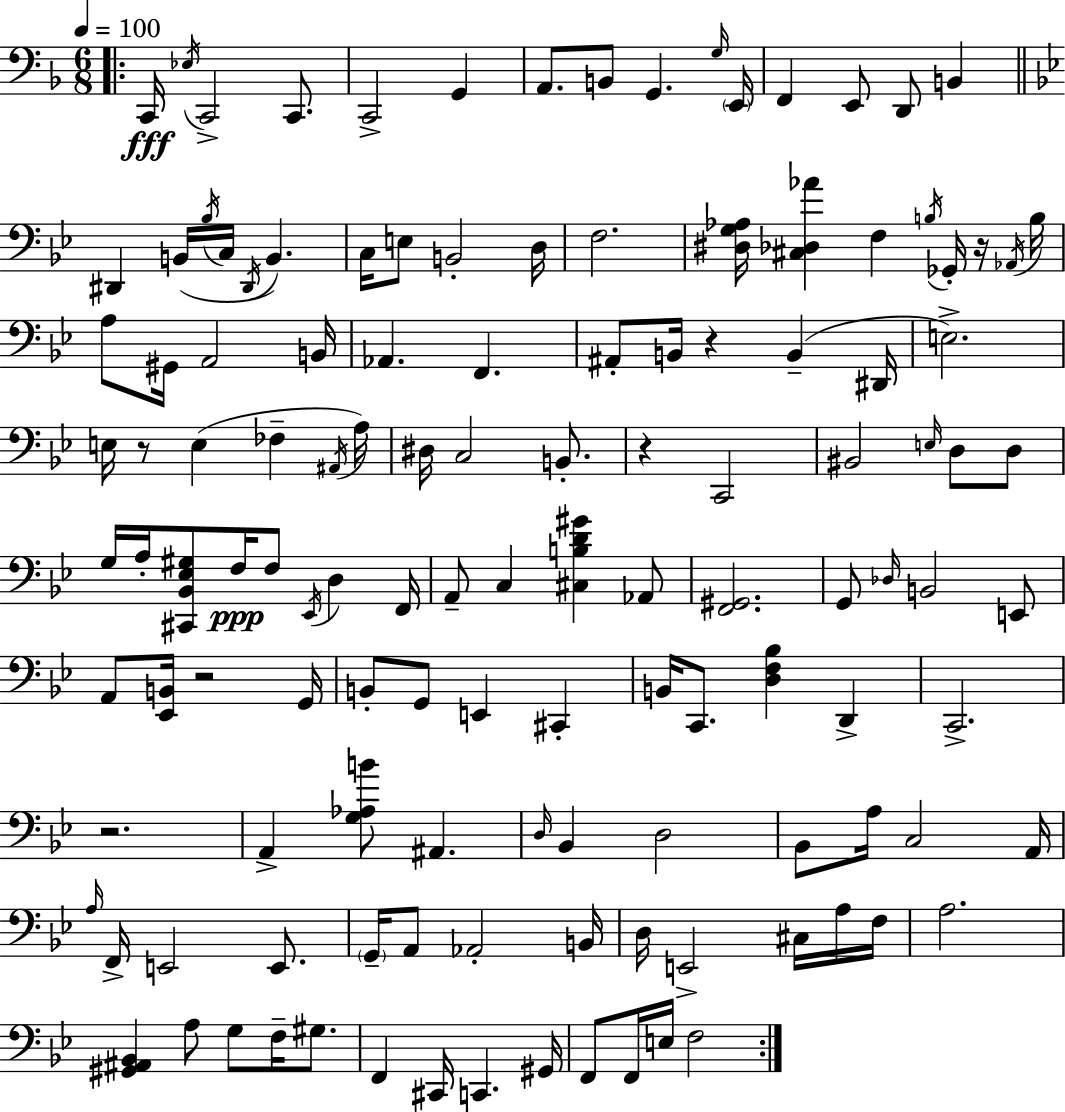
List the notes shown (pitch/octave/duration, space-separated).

C2/s {Eb3/s} C2/h C2/e. C2/h G2/q A2/e. B2/e G2/q. {G3/s} E2/s F2/q E2/e D2/e B2/q D#2/q B2/s {Bb3/s} C3/s {D#2/s} B2/q. C3/s E3/e B2/h D3/s F3/h. [D#3,G3,Ab3]/s [C#3,Db3,Ab4]/q F3/q {B3/s} Gb2/s R/s {Ab2/s} B3/s A3/e G#2/s A2/h B2/s Ab2/q. F2/q. A#2/e B2/s R/q B2/q D#2/s E3/h. E3/s R/e E3/q Fb3/q {A#2/s} A3/s D#3/s C3/h B2/e. R/q C2/h B#2/h {E3/s} D3/e D3/e G3/s A3/s [C#2,Bb2,Eb3,G#3]/e F3/s F3/e {Eb2/s} D3/q F2/s A2/e C3/q [C#3,B3,D4,G#4]/q Ab2/e [F2,G#2]/h. G2/e {Db3/s} B2/h E2/e A2/e [Eb2,B2]/s R/h G2/s B2/e G2/e E2/q C#2/q B2/s C2/e. [D3,F3,Bb3]/q D2/q C2/h. R/h. A2/q [G3,Ab3,B4]/e A#2/q. {D3/s} Bb2/q D3/h Bb2/e A3/s C3/h A2/s {A3/s} F2/s E2/h E2/e. G2/s A2/e Ab2/h B2/s D3/s E2/h C#3/s A3/s F3/s A3/h. [G#2,A#2,Bb2]/q A3/e G3/e F3/s G#3/e. F2/q C#2/s C2/q. G#2/s F2/e F2/s E3/s F3/h